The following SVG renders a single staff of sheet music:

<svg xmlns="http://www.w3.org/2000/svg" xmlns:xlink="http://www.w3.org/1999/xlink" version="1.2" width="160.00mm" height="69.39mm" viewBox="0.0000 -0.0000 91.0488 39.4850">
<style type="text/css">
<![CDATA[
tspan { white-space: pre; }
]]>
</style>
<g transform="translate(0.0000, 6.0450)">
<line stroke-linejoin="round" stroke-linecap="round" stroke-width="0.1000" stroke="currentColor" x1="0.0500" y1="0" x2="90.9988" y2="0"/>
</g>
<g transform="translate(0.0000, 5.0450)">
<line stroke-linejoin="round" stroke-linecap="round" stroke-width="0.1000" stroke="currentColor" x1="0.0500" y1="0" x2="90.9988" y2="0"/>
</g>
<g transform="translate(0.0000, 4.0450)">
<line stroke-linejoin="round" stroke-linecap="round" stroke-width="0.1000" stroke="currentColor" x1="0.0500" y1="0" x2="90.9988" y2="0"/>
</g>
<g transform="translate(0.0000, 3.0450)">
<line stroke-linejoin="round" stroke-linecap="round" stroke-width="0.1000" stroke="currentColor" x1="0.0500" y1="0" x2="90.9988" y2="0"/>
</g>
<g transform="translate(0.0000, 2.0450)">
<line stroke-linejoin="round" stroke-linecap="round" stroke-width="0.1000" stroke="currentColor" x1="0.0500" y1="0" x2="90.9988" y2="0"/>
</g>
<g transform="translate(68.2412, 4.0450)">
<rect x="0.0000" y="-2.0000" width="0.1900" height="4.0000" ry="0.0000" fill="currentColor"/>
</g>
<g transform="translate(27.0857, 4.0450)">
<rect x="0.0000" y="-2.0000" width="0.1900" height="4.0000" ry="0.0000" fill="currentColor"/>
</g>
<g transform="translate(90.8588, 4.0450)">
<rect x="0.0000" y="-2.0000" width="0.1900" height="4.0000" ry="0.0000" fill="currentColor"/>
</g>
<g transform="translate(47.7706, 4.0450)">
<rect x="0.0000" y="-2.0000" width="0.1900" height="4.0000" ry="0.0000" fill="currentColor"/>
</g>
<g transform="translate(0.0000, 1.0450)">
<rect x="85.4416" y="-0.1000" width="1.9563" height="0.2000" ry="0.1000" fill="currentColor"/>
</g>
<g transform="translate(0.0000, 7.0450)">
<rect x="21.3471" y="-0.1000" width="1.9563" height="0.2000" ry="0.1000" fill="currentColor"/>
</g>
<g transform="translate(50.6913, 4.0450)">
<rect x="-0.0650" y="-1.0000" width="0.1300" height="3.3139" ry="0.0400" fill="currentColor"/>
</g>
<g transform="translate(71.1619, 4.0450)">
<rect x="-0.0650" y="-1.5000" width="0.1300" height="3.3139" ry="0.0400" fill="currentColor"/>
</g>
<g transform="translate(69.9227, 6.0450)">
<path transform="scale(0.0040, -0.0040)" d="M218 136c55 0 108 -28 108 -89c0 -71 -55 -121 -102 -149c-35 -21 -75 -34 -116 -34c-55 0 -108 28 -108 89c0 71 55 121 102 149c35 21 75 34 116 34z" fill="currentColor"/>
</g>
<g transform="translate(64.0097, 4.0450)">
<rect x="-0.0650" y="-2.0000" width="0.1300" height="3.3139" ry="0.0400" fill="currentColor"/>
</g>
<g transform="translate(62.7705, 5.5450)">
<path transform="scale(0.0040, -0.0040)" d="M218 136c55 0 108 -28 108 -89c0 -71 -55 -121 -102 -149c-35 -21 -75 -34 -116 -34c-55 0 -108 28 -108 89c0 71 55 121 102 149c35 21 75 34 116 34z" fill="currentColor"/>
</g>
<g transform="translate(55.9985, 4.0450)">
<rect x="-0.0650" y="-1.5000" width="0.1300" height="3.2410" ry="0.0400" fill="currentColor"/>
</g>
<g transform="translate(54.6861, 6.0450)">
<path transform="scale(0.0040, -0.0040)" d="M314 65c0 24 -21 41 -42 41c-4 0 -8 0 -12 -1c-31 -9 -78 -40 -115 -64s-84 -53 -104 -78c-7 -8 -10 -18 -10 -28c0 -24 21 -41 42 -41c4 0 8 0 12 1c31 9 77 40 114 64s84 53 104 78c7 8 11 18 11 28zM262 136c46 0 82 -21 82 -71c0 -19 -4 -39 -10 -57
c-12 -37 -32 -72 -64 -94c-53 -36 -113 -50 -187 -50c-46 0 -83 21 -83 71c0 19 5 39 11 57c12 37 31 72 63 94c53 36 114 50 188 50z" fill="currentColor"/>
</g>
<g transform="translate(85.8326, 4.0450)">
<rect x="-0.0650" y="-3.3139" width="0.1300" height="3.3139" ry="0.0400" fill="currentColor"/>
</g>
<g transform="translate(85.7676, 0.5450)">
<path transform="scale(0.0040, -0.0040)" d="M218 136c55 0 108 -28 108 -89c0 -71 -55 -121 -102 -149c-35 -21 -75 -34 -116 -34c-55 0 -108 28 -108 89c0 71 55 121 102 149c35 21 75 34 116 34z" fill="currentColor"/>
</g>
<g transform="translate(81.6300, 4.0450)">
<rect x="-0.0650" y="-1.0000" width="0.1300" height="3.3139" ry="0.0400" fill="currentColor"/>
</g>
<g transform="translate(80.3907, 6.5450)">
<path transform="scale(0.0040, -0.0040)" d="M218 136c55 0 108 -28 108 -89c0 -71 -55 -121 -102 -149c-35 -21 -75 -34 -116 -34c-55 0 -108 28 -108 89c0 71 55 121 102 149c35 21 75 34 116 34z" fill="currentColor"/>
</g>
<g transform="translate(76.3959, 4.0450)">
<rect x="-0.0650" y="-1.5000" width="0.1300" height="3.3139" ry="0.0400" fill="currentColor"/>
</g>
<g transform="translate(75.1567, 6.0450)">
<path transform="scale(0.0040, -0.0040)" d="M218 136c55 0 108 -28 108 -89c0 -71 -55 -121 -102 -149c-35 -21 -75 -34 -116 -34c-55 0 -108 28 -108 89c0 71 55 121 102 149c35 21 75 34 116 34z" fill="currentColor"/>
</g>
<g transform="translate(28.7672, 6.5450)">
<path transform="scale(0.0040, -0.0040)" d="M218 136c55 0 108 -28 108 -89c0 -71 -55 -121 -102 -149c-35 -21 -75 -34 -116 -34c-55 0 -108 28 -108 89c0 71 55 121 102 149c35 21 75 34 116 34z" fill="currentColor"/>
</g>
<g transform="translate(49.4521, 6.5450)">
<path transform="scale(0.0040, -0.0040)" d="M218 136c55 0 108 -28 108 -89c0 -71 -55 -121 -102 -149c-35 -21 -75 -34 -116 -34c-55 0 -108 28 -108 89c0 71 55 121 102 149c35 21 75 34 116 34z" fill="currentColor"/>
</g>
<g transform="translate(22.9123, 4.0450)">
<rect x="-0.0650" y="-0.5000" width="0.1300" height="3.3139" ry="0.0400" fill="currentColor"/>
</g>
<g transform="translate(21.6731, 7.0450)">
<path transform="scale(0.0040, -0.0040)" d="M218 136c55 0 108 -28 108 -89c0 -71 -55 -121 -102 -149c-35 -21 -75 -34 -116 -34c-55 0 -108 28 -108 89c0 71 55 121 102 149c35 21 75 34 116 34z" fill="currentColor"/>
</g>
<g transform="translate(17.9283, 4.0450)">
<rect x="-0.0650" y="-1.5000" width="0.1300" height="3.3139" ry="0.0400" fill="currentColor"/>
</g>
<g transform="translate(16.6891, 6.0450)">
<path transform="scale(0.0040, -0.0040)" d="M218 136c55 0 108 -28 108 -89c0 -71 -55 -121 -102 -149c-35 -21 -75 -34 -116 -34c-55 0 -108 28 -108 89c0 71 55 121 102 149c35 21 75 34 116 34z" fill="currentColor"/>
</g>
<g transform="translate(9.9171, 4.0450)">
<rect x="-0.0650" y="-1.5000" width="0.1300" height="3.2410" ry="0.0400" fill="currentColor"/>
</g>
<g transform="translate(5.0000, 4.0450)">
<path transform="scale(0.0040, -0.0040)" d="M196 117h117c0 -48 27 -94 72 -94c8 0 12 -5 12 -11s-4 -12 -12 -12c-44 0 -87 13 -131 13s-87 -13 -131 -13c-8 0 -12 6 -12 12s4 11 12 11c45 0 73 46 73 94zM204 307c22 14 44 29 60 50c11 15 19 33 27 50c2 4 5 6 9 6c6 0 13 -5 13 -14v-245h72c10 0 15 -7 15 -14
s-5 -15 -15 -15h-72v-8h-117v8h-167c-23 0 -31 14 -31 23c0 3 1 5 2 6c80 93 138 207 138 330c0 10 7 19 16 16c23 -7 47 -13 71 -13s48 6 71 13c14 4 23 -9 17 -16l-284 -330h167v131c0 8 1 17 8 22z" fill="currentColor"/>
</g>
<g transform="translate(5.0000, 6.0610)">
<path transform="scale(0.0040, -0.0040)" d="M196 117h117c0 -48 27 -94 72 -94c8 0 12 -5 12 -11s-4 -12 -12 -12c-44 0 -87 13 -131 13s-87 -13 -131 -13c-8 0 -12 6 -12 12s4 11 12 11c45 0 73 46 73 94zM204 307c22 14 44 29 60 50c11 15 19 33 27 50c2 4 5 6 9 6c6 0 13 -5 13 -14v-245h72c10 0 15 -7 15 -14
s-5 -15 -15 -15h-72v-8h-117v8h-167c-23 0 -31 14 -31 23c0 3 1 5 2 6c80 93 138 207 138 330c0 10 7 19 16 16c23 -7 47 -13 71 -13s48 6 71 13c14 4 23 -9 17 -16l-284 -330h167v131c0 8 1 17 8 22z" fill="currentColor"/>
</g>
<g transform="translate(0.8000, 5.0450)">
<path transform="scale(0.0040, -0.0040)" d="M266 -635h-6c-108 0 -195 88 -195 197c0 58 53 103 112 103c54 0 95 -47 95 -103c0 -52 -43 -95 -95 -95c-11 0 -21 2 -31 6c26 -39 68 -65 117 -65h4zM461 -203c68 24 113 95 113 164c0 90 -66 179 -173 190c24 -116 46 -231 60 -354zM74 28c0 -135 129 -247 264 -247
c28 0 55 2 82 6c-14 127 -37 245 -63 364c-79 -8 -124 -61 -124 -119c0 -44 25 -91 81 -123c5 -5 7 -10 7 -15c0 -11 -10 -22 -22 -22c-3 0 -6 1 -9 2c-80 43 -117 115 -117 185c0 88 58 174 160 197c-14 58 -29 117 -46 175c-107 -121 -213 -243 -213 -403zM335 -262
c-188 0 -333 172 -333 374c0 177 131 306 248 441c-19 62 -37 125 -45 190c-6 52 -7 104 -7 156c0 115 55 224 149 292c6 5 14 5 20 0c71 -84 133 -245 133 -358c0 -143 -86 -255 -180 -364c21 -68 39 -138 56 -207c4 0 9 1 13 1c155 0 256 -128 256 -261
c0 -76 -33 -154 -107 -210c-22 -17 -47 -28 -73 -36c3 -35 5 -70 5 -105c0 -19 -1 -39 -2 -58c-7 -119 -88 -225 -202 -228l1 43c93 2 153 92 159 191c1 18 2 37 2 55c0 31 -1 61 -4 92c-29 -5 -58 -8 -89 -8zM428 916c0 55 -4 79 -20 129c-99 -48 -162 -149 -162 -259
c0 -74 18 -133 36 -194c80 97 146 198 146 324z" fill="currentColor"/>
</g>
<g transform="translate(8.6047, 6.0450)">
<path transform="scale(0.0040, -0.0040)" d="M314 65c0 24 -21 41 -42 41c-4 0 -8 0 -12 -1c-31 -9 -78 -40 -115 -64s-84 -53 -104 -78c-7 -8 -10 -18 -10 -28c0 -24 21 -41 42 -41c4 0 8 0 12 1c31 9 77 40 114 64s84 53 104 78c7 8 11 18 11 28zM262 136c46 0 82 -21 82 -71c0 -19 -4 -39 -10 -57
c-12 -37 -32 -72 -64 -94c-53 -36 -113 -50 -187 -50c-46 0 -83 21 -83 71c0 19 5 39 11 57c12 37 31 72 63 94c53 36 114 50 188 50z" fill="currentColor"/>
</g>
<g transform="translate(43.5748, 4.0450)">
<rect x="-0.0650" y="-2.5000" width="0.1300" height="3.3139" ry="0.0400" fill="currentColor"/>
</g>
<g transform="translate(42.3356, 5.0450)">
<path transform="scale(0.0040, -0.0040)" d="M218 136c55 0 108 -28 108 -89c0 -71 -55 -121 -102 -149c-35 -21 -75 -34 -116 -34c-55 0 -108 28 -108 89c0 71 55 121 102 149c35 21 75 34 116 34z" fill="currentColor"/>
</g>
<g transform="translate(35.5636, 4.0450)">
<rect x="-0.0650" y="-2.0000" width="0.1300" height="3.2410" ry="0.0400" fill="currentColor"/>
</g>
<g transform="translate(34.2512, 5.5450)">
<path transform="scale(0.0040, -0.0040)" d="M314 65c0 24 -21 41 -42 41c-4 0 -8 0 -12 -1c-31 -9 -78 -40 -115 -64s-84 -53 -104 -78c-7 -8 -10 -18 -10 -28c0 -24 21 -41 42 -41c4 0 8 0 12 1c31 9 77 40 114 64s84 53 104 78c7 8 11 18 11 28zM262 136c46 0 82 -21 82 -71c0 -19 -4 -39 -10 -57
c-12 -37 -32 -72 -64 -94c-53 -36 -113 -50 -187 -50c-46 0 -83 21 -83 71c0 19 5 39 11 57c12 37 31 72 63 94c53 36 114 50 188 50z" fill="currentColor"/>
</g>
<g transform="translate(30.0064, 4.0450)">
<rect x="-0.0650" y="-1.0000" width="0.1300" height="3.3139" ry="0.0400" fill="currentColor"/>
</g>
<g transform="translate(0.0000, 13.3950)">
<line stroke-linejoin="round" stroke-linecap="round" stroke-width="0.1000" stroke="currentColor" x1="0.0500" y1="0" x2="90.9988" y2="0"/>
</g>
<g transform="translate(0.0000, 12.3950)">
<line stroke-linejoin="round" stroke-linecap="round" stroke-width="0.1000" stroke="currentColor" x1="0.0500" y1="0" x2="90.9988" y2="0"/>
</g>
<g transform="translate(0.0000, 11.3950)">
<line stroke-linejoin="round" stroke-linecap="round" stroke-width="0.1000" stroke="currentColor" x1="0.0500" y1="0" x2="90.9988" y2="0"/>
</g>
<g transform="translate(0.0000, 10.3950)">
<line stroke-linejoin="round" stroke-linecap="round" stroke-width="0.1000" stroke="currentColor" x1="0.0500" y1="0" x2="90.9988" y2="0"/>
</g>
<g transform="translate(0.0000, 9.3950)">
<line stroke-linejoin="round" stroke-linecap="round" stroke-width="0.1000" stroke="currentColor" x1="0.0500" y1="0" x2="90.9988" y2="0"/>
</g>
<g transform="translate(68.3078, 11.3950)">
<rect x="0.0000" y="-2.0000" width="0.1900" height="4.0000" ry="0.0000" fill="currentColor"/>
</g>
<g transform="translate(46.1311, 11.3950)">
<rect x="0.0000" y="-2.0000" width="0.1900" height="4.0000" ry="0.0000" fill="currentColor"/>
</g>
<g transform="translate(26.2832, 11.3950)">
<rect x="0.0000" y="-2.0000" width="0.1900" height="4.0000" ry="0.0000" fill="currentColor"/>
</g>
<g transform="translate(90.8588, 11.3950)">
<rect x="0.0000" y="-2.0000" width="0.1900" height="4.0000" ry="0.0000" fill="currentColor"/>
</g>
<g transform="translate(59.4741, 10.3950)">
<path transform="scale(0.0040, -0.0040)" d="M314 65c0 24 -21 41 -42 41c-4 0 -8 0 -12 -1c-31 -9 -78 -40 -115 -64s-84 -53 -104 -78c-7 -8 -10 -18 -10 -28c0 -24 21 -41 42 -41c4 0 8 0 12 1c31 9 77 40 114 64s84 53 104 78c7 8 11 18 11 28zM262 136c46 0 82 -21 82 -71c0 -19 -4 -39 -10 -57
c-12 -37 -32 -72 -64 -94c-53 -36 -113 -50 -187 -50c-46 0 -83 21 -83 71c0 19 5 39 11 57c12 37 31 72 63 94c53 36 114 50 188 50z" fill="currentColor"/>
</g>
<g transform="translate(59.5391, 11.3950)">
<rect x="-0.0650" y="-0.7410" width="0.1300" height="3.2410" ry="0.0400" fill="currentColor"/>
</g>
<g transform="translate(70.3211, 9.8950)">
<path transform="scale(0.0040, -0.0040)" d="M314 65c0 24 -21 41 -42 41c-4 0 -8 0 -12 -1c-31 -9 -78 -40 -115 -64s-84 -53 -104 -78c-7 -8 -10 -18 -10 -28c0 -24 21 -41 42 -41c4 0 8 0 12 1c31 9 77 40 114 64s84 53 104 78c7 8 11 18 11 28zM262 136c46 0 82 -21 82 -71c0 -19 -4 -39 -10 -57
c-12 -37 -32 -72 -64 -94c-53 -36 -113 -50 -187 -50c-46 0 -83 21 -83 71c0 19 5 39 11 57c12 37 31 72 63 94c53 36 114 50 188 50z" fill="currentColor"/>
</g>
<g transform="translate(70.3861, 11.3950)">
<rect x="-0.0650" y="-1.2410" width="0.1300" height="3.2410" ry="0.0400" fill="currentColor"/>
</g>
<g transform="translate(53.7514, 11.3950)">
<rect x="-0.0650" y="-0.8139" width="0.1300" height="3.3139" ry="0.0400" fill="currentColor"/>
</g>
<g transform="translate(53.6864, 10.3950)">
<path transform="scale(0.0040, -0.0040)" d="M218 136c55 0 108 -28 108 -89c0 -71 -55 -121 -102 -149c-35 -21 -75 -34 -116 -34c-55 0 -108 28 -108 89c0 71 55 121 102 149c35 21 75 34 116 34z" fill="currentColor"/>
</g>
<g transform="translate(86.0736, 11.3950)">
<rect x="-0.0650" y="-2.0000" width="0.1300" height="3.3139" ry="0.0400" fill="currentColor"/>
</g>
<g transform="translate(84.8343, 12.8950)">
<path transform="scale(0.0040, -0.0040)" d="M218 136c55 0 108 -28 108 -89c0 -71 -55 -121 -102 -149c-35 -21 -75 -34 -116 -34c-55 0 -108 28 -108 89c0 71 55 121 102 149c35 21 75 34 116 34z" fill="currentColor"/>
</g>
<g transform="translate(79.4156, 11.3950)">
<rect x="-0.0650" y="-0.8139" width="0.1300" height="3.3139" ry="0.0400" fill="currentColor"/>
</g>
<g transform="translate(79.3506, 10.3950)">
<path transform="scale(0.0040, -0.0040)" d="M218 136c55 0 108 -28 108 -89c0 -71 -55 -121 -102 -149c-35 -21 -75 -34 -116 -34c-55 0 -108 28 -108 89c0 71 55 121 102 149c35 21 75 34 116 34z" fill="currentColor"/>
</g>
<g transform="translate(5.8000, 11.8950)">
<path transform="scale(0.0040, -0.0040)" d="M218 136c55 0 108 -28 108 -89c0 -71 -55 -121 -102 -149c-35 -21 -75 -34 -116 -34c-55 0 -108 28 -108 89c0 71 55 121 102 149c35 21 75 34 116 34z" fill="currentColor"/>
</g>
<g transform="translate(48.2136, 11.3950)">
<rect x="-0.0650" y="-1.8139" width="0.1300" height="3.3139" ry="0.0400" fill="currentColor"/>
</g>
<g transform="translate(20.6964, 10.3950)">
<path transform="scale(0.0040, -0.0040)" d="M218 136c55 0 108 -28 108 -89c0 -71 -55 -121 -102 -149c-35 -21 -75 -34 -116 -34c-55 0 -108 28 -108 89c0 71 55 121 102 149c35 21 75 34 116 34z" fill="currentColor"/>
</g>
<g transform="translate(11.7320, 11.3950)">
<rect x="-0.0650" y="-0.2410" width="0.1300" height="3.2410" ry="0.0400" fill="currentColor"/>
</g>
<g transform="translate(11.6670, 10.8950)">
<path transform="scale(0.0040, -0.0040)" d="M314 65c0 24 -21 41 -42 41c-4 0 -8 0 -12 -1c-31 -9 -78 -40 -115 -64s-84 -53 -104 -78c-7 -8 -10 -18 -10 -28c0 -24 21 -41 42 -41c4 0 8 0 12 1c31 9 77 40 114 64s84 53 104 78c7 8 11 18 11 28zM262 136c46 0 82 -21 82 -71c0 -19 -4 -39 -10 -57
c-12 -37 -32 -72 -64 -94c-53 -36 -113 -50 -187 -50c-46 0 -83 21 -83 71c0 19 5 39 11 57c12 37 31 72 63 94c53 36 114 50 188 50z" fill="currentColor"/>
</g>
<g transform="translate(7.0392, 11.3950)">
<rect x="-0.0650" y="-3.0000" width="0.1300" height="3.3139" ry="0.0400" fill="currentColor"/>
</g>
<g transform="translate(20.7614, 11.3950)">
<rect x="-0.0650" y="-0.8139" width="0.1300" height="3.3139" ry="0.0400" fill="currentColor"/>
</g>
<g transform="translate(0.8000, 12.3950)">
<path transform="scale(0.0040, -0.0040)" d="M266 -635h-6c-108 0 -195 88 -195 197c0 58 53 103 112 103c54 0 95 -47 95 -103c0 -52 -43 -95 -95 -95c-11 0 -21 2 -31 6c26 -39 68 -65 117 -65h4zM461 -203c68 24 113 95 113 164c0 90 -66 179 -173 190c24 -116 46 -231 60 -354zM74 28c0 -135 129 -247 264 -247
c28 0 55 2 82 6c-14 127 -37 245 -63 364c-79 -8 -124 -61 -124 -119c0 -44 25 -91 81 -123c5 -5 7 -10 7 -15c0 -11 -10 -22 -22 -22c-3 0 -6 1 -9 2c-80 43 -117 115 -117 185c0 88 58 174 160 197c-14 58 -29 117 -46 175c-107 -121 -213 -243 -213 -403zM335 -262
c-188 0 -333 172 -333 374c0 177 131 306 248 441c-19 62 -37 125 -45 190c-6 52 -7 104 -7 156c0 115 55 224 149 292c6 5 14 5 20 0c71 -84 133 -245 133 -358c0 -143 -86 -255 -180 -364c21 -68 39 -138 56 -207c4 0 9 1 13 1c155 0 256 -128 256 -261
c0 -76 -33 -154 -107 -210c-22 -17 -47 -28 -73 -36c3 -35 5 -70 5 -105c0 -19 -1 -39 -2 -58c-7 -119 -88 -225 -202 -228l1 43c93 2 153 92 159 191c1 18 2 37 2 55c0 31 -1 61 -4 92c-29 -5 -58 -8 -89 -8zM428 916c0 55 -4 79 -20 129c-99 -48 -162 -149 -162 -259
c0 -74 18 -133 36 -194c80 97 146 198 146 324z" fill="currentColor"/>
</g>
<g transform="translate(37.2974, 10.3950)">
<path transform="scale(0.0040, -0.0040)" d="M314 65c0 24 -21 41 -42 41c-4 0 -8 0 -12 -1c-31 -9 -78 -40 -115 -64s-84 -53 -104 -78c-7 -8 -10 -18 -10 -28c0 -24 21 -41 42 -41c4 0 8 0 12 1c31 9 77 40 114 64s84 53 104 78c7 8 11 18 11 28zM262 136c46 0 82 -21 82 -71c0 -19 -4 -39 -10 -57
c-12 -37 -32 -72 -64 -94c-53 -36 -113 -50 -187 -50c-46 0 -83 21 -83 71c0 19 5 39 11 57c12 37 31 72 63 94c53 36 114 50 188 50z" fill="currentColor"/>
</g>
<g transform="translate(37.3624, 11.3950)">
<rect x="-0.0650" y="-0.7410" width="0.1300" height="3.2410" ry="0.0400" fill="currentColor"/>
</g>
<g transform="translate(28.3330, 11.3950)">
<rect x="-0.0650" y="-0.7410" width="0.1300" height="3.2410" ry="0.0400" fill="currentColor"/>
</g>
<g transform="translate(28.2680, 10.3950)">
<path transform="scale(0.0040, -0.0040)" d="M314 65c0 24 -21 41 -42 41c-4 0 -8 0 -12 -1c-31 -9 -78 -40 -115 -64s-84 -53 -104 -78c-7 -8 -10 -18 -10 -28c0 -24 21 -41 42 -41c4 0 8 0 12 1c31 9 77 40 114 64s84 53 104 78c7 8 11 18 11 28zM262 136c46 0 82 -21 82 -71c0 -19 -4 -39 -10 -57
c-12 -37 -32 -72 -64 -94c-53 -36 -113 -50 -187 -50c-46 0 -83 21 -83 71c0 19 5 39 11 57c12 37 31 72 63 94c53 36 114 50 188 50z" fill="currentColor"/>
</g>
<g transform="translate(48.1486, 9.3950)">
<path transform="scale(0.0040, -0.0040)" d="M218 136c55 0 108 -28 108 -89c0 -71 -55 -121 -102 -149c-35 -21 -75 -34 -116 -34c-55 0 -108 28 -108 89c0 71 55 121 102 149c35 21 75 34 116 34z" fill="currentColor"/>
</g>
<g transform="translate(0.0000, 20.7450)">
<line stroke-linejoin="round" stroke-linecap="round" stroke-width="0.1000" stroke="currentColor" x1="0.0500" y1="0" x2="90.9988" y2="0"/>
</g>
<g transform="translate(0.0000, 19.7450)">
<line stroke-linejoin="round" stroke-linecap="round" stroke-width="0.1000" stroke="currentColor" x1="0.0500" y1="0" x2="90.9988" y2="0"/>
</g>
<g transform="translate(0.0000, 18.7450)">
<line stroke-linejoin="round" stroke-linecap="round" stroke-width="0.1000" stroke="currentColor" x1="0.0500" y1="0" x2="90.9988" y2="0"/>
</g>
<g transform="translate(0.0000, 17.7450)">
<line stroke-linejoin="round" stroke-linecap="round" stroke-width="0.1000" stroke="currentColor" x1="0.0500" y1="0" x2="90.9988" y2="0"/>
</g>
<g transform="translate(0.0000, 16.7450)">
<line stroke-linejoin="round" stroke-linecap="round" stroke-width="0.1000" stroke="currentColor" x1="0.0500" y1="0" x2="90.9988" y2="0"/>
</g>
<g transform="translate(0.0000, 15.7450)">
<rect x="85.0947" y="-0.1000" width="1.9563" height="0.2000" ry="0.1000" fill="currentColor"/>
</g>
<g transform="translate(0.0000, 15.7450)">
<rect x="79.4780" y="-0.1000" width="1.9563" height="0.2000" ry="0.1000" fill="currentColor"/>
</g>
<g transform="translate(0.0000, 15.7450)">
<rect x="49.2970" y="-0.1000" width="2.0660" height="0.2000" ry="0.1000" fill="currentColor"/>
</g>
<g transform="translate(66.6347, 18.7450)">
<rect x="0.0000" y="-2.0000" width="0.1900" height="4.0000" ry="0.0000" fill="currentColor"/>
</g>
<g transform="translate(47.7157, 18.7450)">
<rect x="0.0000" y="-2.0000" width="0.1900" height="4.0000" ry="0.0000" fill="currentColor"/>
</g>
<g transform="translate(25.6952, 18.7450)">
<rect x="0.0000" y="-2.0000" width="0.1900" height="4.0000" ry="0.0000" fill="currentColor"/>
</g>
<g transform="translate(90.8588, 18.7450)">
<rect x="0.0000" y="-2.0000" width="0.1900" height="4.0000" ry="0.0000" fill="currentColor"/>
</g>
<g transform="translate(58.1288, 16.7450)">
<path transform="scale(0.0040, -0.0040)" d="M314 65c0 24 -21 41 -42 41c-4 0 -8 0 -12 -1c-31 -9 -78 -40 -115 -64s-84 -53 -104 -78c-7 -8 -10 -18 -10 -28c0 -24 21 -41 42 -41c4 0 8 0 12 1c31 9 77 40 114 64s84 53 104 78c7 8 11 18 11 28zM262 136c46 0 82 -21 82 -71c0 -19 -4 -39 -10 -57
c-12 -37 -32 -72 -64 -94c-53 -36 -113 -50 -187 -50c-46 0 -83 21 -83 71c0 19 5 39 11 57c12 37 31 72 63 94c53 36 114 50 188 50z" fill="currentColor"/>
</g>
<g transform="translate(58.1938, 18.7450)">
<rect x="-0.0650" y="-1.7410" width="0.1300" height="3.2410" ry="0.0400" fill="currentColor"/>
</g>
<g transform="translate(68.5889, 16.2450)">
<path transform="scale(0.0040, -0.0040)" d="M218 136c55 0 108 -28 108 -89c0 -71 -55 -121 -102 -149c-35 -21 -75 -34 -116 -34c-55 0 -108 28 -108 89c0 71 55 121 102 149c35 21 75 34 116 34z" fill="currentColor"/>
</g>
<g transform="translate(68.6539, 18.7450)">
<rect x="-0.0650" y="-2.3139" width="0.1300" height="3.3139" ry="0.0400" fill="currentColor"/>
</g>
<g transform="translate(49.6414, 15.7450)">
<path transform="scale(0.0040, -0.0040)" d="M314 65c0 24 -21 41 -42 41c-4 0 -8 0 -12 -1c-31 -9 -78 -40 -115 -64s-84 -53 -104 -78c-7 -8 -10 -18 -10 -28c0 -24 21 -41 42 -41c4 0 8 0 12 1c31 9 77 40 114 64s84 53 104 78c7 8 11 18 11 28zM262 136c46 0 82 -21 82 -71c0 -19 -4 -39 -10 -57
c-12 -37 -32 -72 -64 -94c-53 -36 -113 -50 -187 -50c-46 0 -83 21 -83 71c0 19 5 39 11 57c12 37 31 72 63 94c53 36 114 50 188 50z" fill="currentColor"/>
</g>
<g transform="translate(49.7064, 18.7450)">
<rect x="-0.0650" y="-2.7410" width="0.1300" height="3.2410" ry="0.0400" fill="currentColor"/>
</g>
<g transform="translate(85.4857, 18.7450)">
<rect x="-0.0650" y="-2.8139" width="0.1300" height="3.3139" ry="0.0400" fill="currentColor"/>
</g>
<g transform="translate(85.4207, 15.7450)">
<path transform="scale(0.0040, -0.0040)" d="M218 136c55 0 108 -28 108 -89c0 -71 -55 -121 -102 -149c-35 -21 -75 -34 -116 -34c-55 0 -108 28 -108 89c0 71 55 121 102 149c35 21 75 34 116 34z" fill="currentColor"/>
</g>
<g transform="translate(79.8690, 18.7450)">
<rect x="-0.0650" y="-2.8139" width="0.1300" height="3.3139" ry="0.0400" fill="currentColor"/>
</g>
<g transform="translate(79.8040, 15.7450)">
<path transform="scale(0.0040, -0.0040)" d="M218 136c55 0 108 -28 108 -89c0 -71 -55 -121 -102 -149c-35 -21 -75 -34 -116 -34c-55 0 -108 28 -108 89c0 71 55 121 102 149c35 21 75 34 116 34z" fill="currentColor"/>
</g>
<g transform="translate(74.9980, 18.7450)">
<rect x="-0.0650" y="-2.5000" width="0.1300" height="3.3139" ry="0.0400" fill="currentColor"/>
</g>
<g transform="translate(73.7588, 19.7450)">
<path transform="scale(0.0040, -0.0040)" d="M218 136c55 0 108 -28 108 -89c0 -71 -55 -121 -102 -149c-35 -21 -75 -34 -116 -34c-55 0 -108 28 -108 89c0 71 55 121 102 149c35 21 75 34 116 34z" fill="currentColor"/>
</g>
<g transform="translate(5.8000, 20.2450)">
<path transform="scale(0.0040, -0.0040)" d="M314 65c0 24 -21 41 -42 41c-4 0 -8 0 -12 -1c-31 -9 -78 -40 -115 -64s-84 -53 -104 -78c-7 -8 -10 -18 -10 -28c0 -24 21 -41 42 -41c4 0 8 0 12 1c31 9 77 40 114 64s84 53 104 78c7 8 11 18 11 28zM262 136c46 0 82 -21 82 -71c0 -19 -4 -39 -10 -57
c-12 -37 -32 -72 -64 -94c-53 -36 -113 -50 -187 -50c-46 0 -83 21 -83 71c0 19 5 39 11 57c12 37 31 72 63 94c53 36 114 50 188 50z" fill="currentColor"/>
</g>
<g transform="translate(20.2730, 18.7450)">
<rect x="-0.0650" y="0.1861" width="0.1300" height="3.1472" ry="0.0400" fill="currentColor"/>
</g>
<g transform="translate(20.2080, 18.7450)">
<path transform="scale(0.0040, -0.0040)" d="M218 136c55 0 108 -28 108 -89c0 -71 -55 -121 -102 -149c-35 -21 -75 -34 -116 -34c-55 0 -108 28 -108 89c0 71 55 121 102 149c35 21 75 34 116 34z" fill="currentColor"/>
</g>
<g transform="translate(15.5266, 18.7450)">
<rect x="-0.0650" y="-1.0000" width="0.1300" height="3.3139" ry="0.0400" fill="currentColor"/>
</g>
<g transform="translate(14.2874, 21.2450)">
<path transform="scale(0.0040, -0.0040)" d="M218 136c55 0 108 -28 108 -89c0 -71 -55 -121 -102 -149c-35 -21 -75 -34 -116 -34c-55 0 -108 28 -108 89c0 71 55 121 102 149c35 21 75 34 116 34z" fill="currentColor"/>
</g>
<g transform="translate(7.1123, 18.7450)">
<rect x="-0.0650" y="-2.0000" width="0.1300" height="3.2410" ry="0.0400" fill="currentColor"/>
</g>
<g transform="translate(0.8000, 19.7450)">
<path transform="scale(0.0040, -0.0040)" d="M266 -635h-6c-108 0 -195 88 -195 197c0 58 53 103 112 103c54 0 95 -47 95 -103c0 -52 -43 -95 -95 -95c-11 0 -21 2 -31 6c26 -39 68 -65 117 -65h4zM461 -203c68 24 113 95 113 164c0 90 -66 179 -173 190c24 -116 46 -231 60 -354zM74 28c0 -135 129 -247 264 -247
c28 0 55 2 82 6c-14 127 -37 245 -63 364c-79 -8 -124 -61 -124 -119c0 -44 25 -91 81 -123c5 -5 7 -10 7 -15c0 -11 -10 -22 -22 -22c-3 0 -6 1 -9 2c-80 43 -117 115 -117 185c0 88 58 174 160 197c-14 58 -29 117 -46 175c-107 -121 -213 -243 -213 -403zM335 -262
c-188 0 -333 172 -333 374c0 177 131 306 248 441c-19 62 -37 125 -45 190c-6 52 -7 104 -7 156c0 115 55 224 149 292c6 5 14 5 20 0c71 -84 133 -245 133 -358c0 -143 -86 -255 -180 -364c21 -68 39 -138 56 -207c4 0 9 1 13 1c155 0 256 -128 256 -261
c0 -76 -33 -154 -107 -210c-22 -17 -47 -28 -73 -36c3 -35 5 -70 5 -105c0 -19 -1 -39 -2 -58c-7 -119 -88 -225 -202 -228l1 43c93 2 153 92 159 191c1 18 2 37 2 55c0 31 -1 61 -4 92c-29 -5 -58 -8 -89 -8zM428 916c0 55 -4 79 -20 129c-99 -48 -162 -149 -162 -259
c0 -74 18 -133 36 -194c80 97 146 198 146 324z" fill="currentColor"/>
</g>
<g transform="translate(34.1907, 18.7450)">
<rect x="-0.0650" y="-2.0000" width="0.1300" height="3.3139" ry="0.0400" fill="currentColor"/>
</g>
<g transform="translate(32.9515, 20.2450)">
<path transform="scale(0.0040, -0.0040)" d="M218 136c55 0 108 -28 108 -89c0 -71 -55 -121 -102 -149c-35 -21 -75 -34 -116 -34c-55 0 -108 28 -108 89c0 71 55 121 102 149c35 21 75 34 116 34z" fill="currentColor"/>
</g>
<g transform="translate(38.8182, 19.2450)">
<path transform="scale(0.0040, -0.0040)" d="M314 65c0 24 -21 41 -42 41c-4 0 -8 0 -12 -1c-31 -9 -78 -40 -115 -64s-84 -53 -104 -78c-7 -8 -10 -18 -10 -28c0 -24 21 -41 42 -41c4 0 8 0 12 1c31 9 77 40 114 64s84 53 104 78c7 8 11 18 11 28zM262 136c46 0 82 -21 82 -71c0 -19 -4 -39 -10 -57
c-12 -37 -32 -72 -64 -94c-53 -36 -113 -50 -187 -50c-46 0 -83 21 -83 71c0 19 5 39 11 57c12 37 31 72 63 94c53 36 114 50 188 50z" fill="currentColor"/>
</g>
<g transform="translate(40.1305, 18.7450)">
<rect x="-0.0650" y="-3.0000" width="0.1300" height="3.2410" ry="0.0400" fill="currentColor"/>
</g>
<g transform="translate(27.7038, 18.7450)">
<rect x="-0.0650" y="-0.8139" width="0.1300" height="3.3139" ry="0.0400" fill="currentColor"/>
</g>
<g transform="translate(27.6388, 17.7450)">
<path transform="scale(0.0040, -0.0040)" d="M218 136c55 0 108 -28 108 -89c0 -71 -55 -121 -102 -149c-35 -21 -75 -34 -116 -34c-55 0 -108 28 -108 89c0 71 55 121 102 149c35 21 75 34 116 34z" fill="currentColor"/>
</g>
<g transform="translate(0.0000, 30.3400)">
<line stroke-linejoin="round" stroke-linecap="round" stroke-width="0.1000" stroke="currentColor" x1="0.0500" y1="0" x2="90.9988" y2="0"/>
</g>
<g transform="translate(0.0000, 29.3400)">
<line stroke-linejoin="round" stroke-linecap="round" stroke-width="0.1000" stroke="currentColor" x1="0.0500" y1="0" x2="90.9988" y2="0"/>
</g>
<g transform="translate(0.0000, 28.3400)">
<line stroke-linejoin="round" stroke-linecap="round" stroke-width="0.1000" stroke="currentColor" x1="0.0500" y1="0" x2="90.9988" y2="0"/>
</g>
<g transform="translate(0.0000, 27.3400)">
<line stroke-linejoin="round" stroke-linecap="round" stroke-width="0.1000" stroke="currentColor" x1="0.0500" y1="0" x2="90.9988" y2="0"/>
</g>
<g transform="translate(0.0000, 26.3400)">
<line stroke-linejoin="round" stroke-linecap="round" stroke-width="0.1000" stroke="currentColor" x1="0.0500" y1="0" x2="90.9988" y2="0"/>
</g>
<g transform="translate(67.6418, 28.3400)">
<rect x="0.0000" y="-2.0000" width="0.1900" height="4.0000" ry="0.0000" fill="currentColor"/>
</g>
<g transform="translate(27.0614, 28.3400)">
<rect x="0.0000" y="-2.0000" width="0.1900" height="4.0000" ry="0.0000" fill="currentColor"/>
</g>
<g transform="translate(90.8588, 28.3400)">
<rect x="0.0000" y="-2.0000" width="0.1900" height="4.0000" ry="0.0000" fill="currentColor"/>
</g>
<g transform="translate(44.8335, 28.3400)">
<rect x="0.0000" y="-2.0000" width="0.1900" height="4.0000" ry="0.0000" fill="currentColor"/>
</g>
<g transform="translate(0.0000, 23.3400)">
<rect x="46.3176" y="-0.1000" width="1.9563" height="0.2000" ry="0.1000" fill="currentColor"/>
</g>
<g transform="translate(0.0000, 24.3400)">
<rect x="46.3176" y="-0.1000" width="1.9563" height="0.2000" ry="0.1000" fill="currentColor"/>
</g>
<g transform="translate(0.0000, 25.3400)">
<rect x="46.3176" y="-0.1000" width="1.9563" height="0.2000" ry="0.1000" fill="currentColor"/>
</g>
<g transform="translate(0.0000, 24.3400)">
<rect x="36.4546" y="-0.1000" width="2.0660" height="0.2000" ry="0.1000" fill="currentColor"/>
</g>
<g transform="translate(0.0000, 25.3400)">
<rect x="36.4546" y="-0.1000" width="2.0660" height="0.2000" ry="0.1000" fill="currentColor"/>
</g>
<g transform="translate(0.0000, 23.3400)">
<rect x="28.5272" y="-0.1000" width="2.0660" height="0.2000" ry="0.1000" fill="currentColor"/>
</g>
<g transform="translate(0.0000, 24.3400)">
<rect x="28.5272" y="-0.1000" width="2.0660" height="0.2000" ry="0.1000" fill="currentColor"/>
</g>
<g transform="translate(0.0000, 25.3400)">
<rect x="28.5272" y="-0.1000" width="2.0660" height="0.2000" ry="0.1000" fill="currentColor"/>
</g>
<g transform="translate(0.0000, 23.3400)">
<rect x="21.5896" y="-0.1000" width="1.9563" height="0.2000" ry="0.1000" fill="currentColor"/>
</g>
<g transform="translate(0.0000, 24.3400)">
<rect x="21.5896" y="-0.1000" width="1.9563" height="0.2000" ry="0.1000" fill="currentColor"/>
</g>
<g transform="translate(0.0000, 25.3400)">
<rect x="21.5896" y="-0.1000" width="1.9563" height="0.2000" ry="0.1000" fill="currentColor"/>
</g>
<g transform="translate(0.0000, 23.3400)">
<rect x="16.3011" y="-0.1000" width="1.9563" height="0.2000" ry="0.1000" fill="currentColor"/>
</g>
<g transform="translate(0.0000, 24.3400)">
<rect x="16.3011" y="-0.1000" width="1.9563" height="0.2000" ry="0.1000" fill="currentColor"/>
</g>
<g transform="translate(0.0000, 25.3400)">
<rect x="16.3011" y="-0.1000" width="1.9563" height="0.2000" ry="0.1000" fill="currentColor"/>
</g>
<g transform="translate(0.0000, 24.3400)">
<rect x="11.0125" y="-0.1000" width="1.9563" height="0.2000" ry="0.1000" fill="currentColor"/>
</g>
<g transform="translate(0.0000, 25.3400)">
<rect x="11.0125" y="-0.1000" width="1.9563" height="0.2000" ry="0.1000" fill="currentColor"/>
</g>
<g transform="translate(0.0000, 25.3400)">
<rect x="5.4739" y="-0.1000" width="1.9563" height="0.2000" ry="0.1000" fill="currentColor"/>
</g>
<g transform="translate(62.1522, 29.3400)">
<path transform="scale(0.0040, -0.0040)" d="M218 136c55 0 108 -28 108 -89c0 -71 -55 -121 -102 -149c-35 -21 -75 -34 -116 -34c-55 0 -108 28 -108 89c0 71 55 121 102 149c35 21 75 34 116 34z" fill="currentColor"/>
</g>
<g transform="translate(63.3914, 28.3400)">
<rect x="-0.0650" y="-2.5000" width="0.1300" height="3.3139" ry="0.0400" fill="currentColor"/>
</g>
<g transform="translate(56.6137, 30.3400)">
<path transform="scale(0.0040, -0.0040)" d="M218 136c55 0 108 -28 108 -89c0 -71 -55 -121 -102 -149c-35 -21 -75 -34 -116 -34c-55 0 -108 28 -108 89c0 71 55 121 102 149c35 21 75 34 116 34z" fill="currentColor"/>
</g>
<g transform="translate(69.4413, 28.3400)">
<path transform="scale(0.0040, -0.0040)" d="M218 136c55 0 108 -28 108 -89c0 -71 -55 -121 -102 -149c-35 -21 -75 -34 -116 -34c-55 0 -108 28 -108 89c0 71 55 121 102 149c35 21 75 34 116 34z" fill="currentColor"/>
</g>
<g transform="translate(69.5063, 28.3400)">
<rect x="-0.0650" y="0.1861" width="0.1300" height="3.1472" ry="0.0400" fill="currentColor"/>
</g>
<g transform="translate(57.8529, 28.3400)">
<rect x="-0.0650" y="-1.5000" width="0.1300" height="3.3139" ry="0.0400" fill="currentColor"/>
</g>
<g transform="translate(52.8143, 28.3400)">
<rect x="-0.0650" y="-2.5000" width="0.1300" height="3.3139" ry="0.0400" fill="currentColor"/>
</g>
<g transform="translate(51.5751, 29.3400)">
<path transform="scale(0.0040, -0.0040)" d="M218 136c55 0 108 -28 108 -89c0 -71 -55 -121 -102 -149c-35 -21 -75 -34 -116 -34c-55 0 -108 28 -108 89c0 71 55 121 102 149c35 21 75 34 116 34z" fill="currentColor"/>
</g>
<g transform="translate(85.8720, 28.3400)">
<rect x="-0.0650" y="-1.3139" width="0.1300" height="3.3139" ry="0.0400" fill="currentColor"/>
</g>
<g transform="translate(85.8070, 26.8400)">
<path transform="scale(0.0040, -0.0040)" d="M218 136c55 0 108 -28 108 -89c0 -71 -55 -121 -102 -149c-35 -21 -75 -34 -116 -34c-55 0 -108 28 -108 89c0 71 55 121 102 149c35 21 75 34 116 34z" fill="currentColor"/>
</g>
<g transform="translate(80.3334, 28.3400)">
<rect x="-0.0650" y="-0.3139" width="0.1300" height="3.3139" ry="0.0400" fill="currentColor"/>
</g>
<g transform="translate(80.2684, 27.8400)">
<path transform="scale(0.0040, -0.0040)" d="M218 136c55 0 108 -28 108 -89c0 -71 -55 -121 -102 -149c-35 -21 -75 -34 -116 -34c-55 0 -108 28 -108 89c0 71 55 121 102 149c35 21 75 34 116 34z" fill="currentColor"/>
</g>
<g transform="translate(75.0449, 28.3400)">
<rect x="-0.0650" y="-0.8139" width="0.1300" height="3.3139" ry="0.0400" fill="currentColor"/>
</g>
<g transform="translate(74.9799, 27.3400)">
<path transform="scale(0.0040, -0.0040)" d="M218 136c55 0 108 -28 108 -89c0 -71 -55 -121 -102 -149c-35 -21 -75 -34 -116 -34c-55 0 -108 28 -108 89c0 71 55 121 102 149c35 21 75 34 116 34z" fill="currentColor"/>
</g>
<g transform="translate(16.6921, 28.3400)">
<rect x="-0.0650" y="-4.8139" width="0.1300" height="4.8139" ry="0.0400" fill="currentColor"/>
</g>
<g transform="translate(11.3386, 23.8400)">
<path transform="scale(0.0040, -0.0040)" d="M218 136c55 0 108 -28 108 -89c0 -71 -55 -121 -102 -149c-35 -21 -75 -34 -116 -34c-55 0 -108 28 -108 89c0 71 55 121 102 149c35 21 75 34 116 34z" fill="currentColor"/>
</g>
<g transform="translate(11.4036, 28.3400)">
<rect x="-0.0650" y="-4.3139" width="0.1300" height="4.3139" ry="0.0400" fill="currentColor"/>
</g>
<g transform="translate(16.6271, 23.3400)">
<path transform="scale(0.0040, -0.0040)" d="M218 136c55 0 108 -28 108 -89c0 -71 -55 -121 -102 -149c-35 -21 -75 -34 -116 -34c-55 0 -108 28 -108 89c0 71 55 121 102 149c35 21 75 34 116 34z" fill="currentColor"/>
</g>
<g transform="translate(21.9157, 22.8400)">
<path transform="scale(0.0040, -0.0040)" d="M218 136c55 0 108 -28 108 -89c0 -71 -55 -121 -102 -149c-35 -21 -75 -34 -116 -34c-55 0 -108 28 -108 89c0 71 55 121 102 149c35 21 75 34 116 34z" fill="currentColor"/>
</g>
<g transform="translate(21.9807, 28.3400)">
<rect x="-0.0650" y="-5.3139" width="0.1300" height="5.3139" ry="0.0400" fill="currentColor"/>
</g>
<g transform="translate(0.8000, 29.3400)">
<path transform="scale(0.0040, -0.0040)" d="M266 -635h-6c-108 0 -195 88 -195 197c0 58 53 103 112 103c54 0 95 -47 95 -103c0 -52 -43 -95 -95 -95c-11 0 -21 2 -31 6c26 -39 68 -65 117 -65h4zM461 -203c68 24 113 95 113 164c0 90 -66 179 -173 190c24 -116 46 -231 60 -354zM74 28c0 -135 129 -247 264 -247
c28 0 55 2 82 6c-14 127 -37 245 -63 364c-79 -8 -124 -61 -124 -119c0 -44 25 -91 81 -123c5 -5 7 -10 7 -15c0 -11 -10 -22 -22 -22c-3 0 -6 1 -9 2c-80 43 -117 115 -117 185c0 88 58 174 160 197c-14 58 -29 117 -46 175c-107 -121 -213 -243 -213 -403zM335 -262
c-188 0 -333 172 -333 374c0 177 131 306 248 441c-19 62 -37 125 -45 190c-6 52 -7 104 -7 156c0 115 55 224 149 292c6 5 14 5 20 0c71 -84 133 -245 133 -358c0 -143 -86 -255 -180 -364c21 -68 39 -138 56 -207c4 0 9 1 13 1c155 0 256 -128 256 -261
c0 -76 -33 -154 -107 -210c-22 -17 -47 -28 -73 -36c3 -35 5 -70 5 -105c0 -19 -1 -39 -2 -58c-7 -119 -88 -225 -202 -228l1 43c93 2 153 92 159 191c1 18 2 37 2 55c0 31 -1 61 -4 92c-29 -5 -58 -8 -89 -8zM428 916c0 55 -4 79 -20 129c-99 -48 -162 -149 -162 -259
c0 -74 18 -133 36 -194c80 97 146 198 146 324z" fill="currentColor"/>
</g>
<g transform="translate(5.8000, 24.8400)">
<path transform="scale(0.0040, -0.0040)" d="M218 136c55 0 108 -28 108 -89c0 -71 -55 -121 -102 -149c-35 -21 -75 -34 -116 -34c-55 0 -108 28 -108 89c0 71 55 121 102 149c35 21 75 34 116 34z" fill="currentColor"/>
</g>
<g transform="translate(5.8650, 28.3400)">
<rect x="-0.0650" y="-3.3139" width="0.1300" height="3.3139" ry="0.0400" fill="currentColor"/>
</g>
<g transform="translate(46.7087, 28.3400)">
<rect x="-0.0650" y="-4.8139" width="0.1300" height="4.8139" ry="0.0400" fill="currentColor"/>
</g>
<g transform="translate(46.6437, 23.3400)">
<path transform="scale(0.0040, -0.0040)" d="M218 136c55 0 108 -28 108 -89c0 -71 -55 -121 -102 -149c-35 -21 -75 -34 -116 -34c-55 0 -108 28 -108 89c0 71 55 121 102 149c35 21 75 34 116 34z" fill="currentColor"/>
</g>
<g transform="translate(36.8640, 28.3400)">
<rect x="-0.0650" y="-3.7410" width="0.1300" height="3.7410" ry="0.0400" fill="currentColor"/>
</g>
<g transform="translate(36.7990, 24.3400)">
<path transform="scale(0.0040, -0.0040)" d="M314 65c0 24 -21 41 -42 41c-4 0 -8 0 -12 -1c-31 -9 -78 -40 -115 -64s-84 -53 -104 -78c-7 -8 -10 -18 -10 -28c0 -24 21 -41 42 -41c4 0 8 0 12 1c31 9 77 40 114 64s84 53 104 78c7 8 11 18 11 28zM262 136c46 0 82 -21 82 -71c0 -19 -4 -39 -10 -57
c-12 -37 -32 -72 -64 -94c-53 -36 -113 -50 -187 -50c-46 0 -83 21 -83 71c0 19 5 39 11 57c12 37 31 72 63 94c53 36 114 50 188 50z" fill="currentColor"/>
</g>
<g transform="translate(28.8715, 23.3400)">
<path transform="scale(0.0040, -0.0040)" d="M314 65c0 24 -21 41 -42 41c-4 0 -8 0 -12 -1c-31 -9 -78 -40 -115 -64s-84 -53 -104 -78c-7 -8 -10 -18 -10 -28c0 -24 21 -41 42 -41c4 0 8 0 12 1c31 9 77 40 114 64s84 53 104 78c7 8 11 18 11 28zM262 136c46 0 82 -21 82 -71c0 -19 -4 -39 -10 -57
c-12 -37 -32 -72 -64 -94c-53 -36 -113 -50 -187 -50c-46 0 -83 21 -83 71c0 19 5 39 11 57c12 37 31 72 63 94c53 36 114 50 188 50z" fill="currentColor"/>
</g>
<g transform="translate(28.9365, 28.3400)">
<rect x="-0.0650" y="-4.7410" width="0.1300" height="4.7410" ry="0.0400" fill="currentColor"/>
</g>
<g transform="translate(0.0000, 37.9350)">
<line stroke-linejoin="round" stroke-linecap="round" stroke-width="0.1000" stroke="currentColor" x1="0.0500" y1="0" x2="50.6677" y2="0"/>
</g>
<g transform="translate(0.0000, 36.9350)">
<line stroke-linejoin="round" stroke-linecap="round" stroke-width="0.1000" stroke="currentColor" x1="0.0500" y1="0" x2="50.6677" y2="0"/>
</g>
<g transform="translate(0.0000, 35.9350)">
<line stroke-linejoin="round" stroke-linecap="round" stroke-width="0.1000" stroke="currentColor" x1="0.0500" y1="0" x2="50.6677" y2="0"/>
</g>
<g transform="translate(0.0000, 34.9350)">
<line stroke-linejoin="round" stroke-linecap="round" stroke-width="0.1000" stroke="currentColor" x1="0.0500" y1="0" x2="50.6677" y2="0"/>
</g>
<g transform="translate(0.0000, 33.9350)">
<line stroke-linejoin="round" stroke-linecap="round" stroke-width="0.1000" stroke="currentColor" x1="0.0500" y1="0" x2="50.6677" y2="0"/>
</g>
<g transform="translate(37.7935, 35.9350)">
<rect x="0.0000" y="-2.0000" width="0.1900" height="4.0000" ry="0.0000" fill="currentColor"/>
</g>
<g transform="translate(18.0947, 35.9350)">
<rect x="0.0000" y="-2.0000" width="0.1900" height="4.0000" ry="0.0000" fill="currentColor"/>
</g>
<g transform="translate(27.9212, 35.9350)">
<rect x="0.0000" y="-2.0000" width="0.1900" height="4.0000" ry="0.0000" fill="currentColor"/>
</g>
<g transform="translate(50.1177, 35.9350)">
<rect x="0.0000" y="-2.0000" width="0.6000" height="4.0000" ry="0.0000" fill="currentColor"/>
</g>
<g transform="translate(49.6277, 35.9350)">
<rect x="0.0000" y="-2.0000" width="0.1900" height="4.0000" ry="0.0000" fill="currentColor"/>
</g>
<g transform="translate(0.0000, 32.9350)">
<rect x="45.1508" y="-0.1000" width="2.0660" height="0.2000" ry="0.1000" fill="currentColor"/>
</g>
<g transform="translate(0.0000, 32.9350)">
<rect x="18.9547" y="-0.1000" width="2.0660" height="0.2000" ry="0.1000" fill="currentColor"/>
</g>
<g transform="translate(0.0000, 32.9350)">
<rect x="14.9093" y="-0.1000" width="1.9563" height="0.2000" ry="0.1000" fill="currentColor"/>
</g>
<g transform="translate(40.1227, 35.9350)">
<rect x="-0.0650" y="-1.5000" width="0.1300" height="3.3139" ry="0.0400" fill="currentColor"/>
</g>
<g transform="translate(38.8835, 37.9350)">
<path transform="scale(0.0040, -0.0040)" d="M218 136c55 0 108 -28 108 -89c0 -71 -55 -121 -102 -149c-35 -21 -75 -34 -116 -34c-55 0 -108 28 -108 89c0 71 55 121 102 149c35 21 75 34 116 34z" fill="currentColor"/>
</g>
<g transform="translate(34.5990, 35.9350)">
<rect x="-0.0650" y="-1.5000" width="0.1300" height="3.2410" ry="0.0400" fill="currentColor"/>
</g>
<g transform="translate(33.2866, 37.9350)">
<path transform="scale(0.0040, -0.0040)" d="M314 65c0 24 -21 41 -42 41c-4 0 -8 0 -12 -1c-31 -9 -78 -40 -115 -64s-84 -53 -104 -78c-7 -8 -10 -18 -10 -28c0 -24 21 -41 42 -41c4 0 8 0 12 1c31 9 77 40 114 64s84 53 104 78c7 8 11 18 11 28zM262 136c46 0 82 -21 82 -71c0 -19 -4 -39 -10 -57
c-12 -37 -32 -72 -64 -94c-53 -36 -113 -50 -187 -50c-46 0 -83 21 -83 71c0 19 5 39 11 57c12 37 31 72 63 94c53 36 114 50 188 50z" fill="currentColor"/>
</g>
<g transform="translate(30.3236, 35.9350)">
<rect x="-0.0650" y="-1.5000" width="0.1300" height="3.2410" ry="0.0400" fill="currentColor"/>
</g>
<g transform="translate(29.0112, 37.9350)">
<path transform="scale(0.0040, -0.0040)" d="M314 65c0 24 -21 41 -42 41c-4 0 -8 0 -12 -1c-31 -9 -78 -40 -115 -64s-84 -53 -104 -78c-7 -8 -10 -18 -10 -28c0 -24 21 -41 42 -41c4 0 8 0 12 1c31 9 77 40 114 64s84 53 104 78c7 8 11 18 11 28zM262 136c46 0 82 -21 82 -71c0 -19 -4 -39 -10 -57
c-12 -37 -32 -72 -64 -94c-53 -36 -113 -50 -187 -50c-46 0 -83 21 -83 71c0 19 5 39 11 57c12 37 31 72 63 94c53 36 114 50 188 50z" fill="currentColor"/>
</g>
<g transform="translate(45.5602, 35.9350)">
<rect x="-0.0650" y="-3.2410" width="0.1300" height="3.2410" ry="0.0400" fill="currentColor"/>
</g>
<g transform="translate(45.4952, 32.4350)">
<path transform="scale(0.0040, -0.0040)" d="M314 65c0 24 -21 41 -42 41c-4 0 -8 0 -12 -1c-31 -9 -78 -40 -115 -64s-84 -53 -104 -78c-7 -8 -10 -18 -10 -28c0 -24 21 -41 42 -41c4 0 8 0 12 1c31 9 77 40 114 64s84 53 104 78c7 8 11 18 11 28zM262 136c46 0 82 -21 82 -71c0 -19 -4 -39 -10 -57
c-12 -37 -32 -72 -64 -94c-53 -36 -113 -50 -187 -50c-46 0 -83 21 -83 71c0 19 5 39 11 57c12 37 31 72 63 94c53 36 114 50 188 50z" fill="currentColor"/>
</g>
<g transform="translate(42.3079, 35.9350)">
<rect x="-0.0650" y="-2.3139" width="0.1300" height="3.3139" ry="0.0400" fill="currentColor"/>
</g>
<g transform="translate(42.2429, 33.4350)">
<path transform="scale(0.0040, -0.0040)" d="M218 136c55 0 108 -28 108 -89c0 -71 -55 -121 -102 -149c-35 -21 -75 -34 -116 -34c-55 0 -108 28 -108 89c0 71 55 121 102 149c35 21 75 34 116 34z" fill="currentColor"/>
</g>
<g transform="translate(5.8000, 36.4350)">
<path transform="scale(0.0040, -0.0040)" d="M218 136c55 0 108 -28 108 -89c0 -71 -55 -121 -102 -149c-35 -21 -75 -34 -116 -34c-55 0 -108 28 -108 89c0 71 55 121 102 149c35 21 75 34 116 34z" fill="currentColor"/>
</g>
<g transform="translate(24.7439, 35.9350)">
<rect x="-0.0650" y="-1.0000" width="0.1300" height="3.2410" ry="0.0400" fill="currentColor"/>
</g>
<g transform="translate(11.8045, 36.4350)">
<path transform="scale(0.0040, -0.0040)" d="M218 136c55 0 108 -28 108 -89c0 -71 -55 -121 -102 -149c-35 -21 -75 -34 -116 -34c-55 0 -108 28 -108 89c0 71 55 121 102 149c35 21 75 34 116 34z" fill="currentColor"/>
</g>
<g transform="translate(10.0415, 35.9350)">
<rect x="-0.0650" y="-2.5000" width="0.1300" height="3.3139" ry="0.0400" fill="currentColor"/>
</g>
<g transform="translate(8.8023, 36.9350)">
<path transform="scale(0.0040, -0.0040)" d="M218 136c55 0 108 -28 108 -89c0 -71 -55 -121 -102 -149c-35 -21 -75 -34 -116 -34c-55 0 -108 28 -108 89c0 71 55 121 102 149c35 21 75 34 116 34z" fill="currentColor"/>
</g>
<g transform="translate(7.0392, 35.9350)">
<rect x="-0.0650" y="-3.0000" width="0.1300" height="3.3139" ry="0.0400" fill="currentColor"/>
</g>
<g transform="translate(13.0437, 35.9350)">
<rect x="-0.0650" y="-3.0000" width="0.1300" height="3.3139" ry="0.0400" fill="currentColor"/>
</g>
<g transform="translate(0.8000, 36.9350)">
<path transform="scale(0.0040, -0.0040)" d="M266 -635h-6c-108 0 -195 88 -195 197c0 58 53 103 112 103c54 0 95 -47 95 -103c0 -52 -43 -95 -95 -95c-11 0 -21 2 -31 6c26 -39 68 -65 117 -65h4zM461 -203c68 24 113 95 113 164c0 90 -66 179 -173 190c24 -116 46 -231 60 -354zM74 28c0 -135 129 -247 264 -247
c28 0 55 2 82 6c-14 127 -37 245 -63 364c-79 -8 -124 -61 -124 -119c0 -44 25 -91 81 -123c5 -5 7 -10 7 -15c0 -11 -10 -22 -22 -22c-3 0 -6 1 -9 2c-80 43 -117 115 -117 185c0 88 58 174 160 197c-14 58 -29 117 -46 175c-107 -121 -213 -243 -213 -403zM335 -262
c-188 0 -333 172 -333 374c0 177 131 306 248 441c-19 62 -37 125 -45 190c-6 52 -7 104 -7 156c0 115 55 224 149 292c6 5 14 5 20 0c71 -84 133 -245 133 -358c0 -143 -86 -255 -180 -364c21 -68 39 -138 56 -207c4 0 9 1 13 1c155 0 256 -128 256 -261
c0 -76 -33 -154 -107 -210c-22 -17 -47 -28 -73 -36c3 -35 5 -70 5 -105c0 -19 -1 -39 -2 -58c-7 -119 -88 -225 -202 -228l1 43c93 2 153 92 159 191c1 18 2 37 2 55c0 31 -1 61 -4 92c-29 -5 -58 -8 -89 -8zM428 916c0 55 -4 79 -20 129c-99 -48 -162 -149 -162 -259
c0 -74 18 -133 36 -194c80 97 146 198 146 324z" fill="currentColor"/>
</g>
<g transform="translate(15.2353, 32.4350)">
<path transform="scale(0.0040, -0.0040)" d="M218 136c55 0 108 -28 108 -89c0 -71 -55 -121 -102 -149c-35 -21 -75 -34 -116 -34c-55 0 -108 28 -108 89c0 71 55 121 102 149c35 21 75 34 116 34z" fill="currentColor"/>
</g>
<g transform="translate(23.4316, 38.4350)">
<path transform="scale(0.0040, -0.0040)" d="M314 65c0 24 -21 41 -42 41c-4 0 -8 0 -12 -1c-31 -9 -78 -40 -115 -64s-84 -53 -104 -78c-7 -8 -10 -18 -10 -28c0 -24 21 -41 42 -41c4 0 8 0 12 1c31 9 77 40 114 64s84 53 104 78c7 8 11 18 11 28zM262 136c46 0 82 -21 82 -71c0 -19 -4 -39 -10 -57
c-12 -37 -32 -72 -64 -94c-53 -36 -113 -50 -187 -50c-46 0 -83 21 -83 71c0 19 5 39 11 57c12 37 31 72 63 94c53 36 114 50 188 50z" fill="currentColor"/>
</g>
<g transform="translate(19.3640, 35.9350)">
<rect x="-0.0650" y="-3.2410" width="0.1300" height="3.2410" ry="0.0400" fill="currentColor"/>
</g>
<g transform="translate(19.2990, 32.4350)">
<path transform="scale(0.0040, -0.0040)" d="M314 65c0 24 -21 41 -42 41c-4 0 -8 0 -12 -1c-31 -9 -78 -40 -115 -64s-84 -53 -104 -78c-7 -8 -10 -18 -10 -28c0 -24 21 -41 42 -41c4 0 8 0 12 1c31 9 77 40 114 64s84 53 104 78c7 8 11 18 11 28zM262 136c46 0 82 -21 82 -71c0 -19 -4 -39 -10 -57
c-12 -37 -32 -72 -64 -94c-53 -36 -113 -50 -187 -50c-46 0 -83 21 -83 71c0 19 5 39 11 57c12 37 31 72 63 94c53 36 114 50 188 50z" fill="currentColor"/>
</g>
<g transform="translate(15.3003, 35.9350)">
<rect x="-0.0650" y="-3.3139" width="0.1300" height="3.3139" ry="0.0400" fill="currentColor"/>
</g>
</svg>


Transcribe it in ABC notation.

X:1
T:
M:4/4
L:1/8
K:C
E4 E2 C2 | D2 F4 G2 | D2 E4 F2 | E2 E2 D2 b2 |
A2 c4 d2 | d4 d4 | f2 d2 d4 | e4 d2 F2 |
F4 D2 B2 | d2 F2 A4 | a4 f4 | g2 G2 a2 a2 |
b2 d'2 e'2 f'2 | e'4 c'4 | e'2 G2 E2 G2 | B2 d2 c2 e2 |
A2 G2 A2 b2 | b4 D4 | E4 E4 | E2 g2 b4 |]